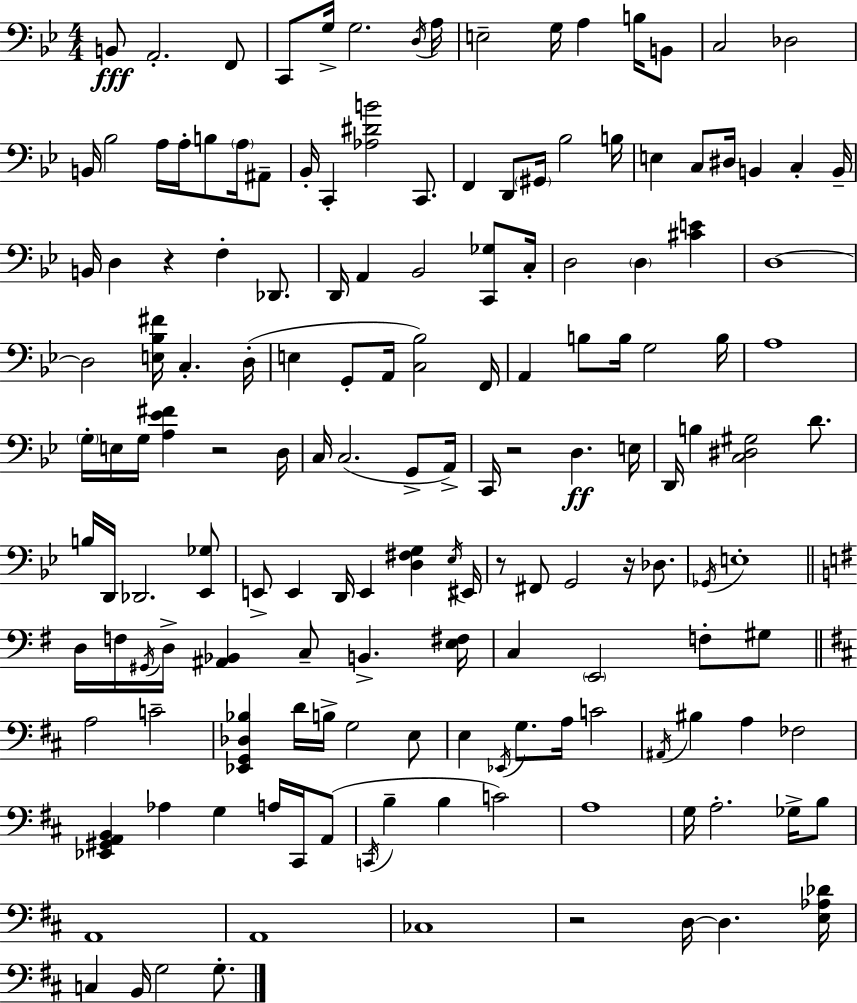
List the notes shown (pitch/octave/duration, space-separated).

B2/e A2/h. F2/e C2/e G3/s G3/h. {D3/s} A3/s E3/h G3/s A3/q B3/s B2/e C3/h Db3/h B2/s Bb3/h A3/s A3/s B3/e A3/s A#2/e Bb2/s C2/q [Ab3,D#4,B4]/h C2/e. F2/q D2/e G#2/s Bb3/h B3/s E3/q C3/e D#3/s B2/q C3/q B2/s B2/s D3/q R/q F3/q Db2/e. D2/s A2/q Bb2/h [C2,Gb3]/e C3/s D3/h D3/q [C#4,E4]/q D3/w D3/h [E3,Bb3,F#4]/s C3/q. D3/s E3/q G2/e A2/s [C3,Bb3]/h F2/s A2/q B3/e B3/s G3/h B3/s A3/w G3/s E3/s G3/s [A3,Eb4,F#4]/q R/h D3/s C3/s C3/h. G2/e A2/s C2/s R/h D3/q. E3/s D2/s B3/q [C3,D#3,G#3]/h D4/e. B3/s D2/s Db2/h. [Eb2,Gb3]/e E2/e E2/q D2/s E2/q [D3,F#3,G3]/q {Eb3/s} E#2/s R/e F#2/e G2/h R/s Db3/e. {Gb2/s} E3/w D3/s F3/s {G#2/s} D3/s [A#2,Bb2]/q C3/e B2/q. [E3,F#3]/s C3/q E2/h F3/e G#3/e A3/h C4/h [Eb2,G2,Db3,Bb3]/q D4/s B3/s G3/h E3/e E3/q {Eb2/s} G3/e. A3/s C4/h {A#2/s} B#3/q A3/q Fb3/h [Eb2,G#2,A2,B2]/q Ab3/q G3/q A3/s C#2/s A2/e {C2/s} B3/q B3/q C4/h A3/w G3/s A3/h. Gb3/s B3/e A2/w A2/w Cb3/w R/h D3/s D3/q. [E3,Ab3,Db4]/s C3/q B2/s G3/h G3/e.